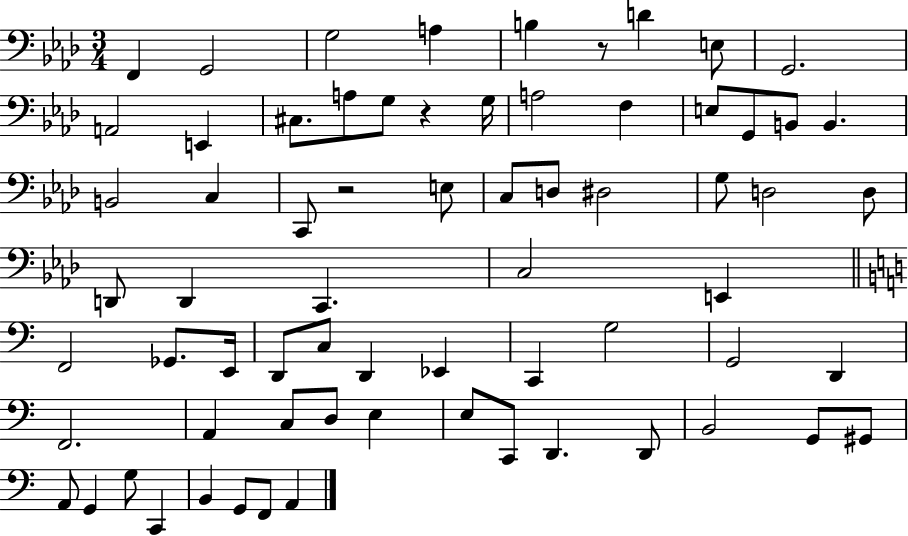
X:1
T:
M:3/4
L:1/8
K:Ab clef=bass
F,,2 G,,4 | G,4 =A,2 | =B,2 z =D2 =E, | G,,6 |
=A,,4 =E,,2 | ^C,3/2 =A, G, z2 G,/2 | =A,4 F,2 | =E, G,, =B,, =B,,3 |
=B,,4 C,2 | C,, z4 =E, | C, =D, ^D,4 | G, =D,4 =D, |
=D,, =D,,2 C,,3 | C,4 =E,,2 ||
K:C clef=bass
F,,4 _G,,3/2 E,,/2 | D,, C, D,,2 _E,,2 | C,,2 G,4 | G,,4 D,,2 |
F,,6 | A,,2 C, D, E,2 | E, C,, D,,3 D,, | B,,4 G,, ^G,, |
A,, G,,2 G, C,,2 | B,,2 G,, F,, A,,2 |]